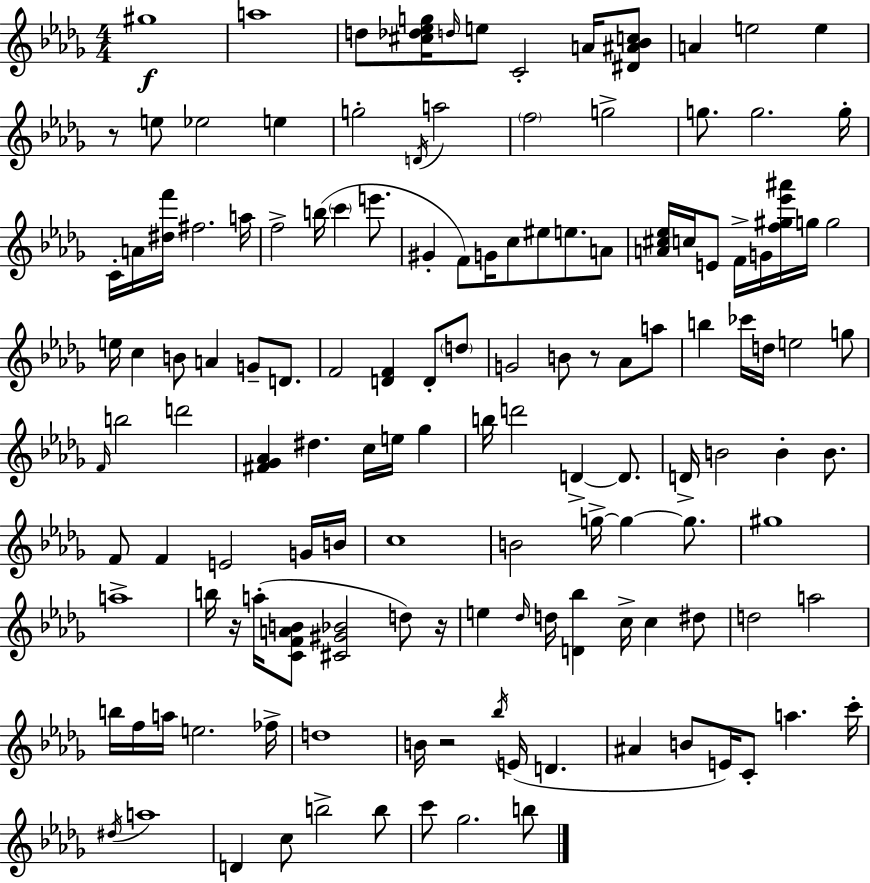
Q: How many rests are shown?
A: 5